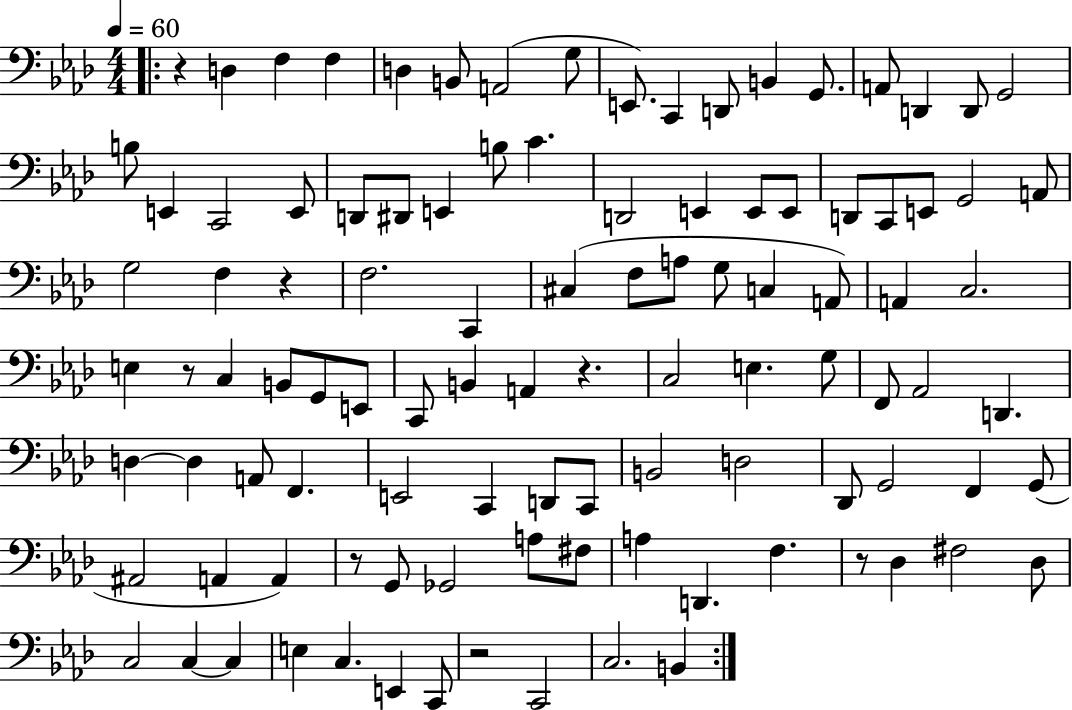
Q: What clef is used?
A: bass